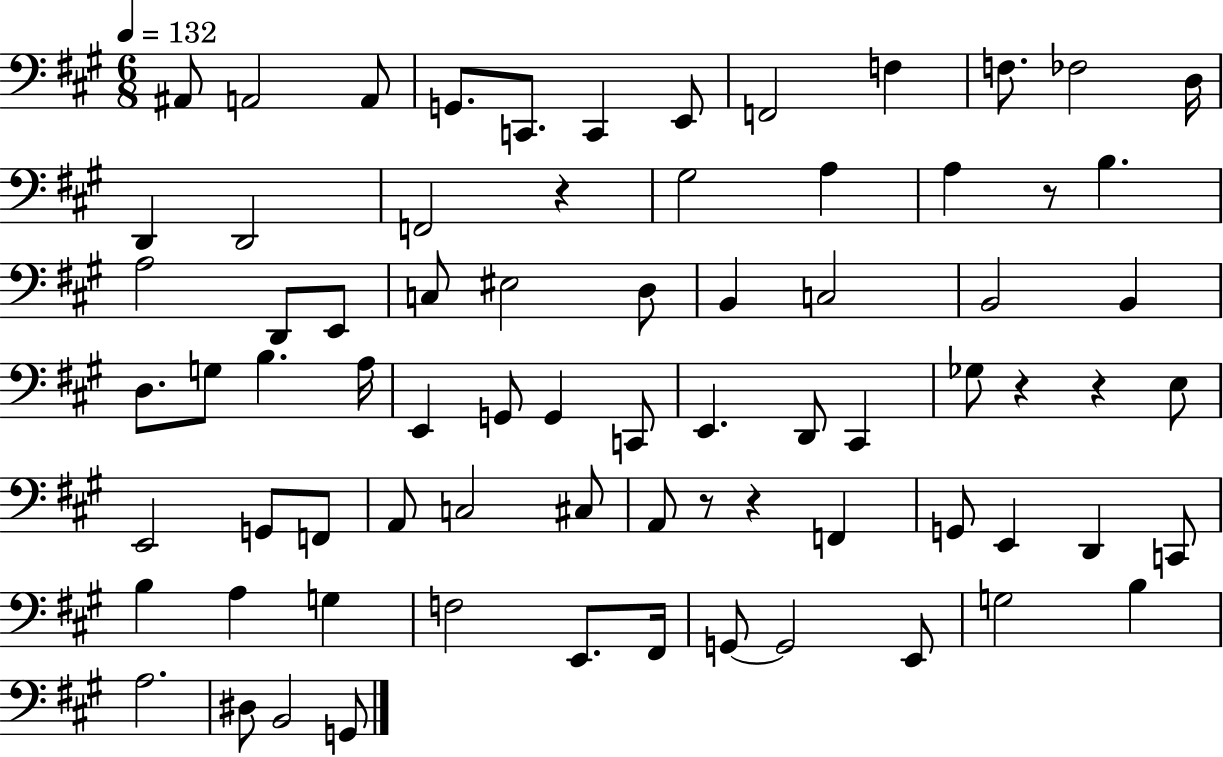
{
  \clef bass
  \numericTimeSignature
  \time 6/8
  \key a \major
  \tempo 4 = 132
  ais,8 a,2 a,8 | g,8. c,8. c,4 e,8 | f,2 f4 | f8. fes2 d16 | \break d,4 d,2 | f,2 r4 | gis2 a4 | a4 r8 b4. | \break a2 d,8 e,8 | c8 eis2 d8 | b,4 c2 | b,2 b,4 | \break d8. g8 b4. a16 | e,4 g,8 g,4 c,8 | e,4. d,8 cis,4 | ges8 r4 r4 e8 | \break e,2 g,8 f,8 | a,8 c2 cis8 | a,8 r8 r4 f,4 | g,8 e,4 d,4 c,8 | \break b4 a4 g4 | f2 e,8. fis,16 | g,8~ g,2 e,8 | g2 b4 | \break a2. | dis8 b,2 g,8 | \bar "|."
}